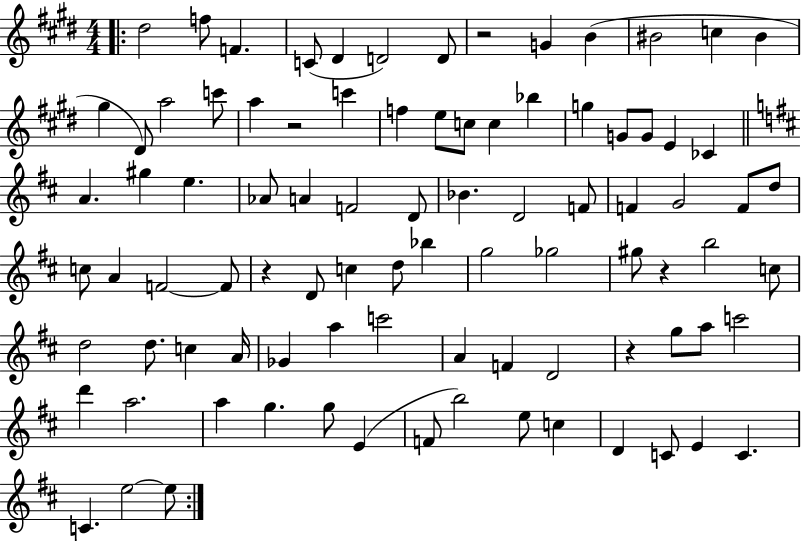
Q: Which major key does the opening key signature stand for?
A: E major